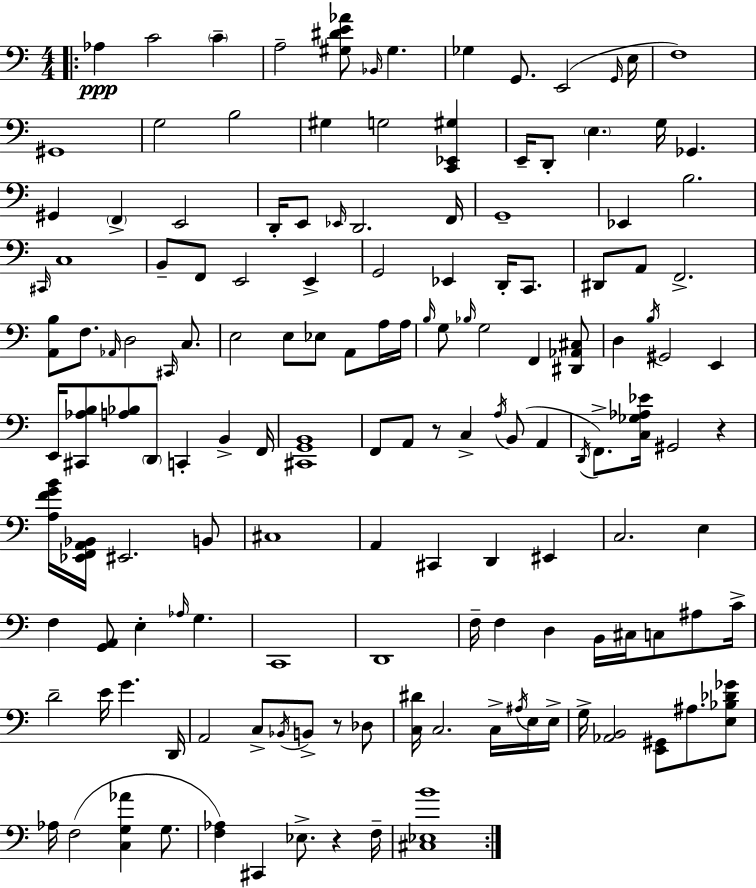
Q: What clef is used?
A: bass